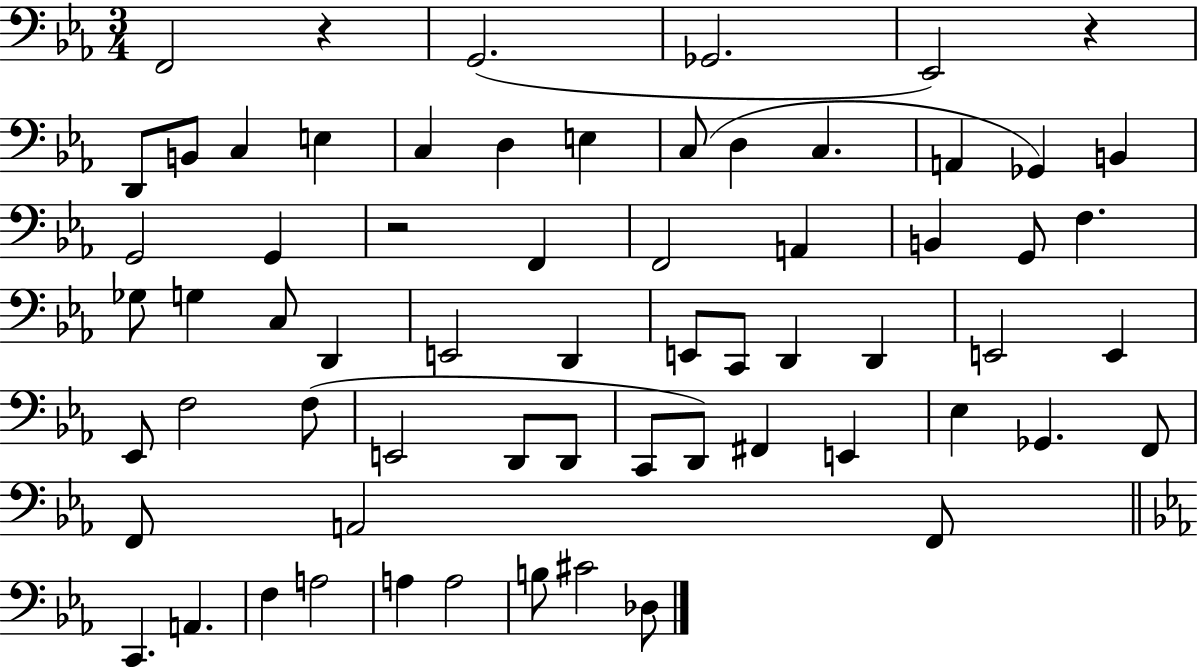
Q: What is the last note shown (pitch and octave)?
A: Db3